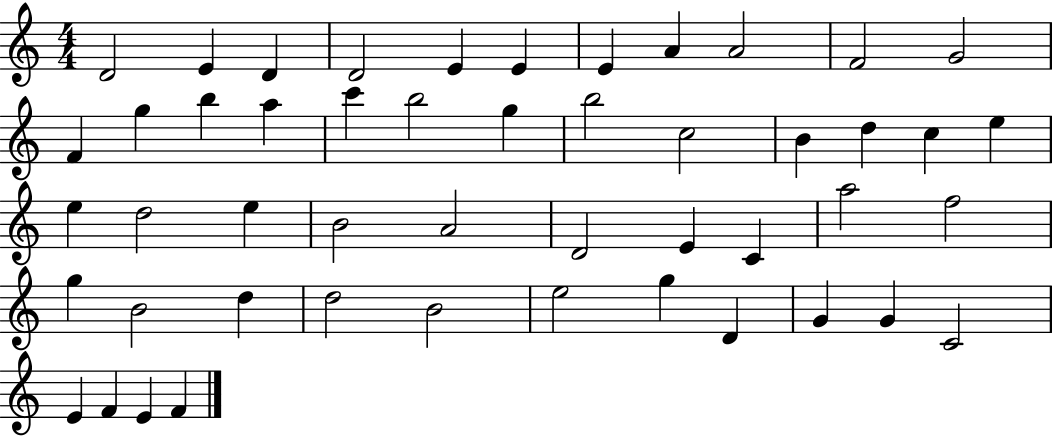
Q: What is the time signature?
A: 4/4